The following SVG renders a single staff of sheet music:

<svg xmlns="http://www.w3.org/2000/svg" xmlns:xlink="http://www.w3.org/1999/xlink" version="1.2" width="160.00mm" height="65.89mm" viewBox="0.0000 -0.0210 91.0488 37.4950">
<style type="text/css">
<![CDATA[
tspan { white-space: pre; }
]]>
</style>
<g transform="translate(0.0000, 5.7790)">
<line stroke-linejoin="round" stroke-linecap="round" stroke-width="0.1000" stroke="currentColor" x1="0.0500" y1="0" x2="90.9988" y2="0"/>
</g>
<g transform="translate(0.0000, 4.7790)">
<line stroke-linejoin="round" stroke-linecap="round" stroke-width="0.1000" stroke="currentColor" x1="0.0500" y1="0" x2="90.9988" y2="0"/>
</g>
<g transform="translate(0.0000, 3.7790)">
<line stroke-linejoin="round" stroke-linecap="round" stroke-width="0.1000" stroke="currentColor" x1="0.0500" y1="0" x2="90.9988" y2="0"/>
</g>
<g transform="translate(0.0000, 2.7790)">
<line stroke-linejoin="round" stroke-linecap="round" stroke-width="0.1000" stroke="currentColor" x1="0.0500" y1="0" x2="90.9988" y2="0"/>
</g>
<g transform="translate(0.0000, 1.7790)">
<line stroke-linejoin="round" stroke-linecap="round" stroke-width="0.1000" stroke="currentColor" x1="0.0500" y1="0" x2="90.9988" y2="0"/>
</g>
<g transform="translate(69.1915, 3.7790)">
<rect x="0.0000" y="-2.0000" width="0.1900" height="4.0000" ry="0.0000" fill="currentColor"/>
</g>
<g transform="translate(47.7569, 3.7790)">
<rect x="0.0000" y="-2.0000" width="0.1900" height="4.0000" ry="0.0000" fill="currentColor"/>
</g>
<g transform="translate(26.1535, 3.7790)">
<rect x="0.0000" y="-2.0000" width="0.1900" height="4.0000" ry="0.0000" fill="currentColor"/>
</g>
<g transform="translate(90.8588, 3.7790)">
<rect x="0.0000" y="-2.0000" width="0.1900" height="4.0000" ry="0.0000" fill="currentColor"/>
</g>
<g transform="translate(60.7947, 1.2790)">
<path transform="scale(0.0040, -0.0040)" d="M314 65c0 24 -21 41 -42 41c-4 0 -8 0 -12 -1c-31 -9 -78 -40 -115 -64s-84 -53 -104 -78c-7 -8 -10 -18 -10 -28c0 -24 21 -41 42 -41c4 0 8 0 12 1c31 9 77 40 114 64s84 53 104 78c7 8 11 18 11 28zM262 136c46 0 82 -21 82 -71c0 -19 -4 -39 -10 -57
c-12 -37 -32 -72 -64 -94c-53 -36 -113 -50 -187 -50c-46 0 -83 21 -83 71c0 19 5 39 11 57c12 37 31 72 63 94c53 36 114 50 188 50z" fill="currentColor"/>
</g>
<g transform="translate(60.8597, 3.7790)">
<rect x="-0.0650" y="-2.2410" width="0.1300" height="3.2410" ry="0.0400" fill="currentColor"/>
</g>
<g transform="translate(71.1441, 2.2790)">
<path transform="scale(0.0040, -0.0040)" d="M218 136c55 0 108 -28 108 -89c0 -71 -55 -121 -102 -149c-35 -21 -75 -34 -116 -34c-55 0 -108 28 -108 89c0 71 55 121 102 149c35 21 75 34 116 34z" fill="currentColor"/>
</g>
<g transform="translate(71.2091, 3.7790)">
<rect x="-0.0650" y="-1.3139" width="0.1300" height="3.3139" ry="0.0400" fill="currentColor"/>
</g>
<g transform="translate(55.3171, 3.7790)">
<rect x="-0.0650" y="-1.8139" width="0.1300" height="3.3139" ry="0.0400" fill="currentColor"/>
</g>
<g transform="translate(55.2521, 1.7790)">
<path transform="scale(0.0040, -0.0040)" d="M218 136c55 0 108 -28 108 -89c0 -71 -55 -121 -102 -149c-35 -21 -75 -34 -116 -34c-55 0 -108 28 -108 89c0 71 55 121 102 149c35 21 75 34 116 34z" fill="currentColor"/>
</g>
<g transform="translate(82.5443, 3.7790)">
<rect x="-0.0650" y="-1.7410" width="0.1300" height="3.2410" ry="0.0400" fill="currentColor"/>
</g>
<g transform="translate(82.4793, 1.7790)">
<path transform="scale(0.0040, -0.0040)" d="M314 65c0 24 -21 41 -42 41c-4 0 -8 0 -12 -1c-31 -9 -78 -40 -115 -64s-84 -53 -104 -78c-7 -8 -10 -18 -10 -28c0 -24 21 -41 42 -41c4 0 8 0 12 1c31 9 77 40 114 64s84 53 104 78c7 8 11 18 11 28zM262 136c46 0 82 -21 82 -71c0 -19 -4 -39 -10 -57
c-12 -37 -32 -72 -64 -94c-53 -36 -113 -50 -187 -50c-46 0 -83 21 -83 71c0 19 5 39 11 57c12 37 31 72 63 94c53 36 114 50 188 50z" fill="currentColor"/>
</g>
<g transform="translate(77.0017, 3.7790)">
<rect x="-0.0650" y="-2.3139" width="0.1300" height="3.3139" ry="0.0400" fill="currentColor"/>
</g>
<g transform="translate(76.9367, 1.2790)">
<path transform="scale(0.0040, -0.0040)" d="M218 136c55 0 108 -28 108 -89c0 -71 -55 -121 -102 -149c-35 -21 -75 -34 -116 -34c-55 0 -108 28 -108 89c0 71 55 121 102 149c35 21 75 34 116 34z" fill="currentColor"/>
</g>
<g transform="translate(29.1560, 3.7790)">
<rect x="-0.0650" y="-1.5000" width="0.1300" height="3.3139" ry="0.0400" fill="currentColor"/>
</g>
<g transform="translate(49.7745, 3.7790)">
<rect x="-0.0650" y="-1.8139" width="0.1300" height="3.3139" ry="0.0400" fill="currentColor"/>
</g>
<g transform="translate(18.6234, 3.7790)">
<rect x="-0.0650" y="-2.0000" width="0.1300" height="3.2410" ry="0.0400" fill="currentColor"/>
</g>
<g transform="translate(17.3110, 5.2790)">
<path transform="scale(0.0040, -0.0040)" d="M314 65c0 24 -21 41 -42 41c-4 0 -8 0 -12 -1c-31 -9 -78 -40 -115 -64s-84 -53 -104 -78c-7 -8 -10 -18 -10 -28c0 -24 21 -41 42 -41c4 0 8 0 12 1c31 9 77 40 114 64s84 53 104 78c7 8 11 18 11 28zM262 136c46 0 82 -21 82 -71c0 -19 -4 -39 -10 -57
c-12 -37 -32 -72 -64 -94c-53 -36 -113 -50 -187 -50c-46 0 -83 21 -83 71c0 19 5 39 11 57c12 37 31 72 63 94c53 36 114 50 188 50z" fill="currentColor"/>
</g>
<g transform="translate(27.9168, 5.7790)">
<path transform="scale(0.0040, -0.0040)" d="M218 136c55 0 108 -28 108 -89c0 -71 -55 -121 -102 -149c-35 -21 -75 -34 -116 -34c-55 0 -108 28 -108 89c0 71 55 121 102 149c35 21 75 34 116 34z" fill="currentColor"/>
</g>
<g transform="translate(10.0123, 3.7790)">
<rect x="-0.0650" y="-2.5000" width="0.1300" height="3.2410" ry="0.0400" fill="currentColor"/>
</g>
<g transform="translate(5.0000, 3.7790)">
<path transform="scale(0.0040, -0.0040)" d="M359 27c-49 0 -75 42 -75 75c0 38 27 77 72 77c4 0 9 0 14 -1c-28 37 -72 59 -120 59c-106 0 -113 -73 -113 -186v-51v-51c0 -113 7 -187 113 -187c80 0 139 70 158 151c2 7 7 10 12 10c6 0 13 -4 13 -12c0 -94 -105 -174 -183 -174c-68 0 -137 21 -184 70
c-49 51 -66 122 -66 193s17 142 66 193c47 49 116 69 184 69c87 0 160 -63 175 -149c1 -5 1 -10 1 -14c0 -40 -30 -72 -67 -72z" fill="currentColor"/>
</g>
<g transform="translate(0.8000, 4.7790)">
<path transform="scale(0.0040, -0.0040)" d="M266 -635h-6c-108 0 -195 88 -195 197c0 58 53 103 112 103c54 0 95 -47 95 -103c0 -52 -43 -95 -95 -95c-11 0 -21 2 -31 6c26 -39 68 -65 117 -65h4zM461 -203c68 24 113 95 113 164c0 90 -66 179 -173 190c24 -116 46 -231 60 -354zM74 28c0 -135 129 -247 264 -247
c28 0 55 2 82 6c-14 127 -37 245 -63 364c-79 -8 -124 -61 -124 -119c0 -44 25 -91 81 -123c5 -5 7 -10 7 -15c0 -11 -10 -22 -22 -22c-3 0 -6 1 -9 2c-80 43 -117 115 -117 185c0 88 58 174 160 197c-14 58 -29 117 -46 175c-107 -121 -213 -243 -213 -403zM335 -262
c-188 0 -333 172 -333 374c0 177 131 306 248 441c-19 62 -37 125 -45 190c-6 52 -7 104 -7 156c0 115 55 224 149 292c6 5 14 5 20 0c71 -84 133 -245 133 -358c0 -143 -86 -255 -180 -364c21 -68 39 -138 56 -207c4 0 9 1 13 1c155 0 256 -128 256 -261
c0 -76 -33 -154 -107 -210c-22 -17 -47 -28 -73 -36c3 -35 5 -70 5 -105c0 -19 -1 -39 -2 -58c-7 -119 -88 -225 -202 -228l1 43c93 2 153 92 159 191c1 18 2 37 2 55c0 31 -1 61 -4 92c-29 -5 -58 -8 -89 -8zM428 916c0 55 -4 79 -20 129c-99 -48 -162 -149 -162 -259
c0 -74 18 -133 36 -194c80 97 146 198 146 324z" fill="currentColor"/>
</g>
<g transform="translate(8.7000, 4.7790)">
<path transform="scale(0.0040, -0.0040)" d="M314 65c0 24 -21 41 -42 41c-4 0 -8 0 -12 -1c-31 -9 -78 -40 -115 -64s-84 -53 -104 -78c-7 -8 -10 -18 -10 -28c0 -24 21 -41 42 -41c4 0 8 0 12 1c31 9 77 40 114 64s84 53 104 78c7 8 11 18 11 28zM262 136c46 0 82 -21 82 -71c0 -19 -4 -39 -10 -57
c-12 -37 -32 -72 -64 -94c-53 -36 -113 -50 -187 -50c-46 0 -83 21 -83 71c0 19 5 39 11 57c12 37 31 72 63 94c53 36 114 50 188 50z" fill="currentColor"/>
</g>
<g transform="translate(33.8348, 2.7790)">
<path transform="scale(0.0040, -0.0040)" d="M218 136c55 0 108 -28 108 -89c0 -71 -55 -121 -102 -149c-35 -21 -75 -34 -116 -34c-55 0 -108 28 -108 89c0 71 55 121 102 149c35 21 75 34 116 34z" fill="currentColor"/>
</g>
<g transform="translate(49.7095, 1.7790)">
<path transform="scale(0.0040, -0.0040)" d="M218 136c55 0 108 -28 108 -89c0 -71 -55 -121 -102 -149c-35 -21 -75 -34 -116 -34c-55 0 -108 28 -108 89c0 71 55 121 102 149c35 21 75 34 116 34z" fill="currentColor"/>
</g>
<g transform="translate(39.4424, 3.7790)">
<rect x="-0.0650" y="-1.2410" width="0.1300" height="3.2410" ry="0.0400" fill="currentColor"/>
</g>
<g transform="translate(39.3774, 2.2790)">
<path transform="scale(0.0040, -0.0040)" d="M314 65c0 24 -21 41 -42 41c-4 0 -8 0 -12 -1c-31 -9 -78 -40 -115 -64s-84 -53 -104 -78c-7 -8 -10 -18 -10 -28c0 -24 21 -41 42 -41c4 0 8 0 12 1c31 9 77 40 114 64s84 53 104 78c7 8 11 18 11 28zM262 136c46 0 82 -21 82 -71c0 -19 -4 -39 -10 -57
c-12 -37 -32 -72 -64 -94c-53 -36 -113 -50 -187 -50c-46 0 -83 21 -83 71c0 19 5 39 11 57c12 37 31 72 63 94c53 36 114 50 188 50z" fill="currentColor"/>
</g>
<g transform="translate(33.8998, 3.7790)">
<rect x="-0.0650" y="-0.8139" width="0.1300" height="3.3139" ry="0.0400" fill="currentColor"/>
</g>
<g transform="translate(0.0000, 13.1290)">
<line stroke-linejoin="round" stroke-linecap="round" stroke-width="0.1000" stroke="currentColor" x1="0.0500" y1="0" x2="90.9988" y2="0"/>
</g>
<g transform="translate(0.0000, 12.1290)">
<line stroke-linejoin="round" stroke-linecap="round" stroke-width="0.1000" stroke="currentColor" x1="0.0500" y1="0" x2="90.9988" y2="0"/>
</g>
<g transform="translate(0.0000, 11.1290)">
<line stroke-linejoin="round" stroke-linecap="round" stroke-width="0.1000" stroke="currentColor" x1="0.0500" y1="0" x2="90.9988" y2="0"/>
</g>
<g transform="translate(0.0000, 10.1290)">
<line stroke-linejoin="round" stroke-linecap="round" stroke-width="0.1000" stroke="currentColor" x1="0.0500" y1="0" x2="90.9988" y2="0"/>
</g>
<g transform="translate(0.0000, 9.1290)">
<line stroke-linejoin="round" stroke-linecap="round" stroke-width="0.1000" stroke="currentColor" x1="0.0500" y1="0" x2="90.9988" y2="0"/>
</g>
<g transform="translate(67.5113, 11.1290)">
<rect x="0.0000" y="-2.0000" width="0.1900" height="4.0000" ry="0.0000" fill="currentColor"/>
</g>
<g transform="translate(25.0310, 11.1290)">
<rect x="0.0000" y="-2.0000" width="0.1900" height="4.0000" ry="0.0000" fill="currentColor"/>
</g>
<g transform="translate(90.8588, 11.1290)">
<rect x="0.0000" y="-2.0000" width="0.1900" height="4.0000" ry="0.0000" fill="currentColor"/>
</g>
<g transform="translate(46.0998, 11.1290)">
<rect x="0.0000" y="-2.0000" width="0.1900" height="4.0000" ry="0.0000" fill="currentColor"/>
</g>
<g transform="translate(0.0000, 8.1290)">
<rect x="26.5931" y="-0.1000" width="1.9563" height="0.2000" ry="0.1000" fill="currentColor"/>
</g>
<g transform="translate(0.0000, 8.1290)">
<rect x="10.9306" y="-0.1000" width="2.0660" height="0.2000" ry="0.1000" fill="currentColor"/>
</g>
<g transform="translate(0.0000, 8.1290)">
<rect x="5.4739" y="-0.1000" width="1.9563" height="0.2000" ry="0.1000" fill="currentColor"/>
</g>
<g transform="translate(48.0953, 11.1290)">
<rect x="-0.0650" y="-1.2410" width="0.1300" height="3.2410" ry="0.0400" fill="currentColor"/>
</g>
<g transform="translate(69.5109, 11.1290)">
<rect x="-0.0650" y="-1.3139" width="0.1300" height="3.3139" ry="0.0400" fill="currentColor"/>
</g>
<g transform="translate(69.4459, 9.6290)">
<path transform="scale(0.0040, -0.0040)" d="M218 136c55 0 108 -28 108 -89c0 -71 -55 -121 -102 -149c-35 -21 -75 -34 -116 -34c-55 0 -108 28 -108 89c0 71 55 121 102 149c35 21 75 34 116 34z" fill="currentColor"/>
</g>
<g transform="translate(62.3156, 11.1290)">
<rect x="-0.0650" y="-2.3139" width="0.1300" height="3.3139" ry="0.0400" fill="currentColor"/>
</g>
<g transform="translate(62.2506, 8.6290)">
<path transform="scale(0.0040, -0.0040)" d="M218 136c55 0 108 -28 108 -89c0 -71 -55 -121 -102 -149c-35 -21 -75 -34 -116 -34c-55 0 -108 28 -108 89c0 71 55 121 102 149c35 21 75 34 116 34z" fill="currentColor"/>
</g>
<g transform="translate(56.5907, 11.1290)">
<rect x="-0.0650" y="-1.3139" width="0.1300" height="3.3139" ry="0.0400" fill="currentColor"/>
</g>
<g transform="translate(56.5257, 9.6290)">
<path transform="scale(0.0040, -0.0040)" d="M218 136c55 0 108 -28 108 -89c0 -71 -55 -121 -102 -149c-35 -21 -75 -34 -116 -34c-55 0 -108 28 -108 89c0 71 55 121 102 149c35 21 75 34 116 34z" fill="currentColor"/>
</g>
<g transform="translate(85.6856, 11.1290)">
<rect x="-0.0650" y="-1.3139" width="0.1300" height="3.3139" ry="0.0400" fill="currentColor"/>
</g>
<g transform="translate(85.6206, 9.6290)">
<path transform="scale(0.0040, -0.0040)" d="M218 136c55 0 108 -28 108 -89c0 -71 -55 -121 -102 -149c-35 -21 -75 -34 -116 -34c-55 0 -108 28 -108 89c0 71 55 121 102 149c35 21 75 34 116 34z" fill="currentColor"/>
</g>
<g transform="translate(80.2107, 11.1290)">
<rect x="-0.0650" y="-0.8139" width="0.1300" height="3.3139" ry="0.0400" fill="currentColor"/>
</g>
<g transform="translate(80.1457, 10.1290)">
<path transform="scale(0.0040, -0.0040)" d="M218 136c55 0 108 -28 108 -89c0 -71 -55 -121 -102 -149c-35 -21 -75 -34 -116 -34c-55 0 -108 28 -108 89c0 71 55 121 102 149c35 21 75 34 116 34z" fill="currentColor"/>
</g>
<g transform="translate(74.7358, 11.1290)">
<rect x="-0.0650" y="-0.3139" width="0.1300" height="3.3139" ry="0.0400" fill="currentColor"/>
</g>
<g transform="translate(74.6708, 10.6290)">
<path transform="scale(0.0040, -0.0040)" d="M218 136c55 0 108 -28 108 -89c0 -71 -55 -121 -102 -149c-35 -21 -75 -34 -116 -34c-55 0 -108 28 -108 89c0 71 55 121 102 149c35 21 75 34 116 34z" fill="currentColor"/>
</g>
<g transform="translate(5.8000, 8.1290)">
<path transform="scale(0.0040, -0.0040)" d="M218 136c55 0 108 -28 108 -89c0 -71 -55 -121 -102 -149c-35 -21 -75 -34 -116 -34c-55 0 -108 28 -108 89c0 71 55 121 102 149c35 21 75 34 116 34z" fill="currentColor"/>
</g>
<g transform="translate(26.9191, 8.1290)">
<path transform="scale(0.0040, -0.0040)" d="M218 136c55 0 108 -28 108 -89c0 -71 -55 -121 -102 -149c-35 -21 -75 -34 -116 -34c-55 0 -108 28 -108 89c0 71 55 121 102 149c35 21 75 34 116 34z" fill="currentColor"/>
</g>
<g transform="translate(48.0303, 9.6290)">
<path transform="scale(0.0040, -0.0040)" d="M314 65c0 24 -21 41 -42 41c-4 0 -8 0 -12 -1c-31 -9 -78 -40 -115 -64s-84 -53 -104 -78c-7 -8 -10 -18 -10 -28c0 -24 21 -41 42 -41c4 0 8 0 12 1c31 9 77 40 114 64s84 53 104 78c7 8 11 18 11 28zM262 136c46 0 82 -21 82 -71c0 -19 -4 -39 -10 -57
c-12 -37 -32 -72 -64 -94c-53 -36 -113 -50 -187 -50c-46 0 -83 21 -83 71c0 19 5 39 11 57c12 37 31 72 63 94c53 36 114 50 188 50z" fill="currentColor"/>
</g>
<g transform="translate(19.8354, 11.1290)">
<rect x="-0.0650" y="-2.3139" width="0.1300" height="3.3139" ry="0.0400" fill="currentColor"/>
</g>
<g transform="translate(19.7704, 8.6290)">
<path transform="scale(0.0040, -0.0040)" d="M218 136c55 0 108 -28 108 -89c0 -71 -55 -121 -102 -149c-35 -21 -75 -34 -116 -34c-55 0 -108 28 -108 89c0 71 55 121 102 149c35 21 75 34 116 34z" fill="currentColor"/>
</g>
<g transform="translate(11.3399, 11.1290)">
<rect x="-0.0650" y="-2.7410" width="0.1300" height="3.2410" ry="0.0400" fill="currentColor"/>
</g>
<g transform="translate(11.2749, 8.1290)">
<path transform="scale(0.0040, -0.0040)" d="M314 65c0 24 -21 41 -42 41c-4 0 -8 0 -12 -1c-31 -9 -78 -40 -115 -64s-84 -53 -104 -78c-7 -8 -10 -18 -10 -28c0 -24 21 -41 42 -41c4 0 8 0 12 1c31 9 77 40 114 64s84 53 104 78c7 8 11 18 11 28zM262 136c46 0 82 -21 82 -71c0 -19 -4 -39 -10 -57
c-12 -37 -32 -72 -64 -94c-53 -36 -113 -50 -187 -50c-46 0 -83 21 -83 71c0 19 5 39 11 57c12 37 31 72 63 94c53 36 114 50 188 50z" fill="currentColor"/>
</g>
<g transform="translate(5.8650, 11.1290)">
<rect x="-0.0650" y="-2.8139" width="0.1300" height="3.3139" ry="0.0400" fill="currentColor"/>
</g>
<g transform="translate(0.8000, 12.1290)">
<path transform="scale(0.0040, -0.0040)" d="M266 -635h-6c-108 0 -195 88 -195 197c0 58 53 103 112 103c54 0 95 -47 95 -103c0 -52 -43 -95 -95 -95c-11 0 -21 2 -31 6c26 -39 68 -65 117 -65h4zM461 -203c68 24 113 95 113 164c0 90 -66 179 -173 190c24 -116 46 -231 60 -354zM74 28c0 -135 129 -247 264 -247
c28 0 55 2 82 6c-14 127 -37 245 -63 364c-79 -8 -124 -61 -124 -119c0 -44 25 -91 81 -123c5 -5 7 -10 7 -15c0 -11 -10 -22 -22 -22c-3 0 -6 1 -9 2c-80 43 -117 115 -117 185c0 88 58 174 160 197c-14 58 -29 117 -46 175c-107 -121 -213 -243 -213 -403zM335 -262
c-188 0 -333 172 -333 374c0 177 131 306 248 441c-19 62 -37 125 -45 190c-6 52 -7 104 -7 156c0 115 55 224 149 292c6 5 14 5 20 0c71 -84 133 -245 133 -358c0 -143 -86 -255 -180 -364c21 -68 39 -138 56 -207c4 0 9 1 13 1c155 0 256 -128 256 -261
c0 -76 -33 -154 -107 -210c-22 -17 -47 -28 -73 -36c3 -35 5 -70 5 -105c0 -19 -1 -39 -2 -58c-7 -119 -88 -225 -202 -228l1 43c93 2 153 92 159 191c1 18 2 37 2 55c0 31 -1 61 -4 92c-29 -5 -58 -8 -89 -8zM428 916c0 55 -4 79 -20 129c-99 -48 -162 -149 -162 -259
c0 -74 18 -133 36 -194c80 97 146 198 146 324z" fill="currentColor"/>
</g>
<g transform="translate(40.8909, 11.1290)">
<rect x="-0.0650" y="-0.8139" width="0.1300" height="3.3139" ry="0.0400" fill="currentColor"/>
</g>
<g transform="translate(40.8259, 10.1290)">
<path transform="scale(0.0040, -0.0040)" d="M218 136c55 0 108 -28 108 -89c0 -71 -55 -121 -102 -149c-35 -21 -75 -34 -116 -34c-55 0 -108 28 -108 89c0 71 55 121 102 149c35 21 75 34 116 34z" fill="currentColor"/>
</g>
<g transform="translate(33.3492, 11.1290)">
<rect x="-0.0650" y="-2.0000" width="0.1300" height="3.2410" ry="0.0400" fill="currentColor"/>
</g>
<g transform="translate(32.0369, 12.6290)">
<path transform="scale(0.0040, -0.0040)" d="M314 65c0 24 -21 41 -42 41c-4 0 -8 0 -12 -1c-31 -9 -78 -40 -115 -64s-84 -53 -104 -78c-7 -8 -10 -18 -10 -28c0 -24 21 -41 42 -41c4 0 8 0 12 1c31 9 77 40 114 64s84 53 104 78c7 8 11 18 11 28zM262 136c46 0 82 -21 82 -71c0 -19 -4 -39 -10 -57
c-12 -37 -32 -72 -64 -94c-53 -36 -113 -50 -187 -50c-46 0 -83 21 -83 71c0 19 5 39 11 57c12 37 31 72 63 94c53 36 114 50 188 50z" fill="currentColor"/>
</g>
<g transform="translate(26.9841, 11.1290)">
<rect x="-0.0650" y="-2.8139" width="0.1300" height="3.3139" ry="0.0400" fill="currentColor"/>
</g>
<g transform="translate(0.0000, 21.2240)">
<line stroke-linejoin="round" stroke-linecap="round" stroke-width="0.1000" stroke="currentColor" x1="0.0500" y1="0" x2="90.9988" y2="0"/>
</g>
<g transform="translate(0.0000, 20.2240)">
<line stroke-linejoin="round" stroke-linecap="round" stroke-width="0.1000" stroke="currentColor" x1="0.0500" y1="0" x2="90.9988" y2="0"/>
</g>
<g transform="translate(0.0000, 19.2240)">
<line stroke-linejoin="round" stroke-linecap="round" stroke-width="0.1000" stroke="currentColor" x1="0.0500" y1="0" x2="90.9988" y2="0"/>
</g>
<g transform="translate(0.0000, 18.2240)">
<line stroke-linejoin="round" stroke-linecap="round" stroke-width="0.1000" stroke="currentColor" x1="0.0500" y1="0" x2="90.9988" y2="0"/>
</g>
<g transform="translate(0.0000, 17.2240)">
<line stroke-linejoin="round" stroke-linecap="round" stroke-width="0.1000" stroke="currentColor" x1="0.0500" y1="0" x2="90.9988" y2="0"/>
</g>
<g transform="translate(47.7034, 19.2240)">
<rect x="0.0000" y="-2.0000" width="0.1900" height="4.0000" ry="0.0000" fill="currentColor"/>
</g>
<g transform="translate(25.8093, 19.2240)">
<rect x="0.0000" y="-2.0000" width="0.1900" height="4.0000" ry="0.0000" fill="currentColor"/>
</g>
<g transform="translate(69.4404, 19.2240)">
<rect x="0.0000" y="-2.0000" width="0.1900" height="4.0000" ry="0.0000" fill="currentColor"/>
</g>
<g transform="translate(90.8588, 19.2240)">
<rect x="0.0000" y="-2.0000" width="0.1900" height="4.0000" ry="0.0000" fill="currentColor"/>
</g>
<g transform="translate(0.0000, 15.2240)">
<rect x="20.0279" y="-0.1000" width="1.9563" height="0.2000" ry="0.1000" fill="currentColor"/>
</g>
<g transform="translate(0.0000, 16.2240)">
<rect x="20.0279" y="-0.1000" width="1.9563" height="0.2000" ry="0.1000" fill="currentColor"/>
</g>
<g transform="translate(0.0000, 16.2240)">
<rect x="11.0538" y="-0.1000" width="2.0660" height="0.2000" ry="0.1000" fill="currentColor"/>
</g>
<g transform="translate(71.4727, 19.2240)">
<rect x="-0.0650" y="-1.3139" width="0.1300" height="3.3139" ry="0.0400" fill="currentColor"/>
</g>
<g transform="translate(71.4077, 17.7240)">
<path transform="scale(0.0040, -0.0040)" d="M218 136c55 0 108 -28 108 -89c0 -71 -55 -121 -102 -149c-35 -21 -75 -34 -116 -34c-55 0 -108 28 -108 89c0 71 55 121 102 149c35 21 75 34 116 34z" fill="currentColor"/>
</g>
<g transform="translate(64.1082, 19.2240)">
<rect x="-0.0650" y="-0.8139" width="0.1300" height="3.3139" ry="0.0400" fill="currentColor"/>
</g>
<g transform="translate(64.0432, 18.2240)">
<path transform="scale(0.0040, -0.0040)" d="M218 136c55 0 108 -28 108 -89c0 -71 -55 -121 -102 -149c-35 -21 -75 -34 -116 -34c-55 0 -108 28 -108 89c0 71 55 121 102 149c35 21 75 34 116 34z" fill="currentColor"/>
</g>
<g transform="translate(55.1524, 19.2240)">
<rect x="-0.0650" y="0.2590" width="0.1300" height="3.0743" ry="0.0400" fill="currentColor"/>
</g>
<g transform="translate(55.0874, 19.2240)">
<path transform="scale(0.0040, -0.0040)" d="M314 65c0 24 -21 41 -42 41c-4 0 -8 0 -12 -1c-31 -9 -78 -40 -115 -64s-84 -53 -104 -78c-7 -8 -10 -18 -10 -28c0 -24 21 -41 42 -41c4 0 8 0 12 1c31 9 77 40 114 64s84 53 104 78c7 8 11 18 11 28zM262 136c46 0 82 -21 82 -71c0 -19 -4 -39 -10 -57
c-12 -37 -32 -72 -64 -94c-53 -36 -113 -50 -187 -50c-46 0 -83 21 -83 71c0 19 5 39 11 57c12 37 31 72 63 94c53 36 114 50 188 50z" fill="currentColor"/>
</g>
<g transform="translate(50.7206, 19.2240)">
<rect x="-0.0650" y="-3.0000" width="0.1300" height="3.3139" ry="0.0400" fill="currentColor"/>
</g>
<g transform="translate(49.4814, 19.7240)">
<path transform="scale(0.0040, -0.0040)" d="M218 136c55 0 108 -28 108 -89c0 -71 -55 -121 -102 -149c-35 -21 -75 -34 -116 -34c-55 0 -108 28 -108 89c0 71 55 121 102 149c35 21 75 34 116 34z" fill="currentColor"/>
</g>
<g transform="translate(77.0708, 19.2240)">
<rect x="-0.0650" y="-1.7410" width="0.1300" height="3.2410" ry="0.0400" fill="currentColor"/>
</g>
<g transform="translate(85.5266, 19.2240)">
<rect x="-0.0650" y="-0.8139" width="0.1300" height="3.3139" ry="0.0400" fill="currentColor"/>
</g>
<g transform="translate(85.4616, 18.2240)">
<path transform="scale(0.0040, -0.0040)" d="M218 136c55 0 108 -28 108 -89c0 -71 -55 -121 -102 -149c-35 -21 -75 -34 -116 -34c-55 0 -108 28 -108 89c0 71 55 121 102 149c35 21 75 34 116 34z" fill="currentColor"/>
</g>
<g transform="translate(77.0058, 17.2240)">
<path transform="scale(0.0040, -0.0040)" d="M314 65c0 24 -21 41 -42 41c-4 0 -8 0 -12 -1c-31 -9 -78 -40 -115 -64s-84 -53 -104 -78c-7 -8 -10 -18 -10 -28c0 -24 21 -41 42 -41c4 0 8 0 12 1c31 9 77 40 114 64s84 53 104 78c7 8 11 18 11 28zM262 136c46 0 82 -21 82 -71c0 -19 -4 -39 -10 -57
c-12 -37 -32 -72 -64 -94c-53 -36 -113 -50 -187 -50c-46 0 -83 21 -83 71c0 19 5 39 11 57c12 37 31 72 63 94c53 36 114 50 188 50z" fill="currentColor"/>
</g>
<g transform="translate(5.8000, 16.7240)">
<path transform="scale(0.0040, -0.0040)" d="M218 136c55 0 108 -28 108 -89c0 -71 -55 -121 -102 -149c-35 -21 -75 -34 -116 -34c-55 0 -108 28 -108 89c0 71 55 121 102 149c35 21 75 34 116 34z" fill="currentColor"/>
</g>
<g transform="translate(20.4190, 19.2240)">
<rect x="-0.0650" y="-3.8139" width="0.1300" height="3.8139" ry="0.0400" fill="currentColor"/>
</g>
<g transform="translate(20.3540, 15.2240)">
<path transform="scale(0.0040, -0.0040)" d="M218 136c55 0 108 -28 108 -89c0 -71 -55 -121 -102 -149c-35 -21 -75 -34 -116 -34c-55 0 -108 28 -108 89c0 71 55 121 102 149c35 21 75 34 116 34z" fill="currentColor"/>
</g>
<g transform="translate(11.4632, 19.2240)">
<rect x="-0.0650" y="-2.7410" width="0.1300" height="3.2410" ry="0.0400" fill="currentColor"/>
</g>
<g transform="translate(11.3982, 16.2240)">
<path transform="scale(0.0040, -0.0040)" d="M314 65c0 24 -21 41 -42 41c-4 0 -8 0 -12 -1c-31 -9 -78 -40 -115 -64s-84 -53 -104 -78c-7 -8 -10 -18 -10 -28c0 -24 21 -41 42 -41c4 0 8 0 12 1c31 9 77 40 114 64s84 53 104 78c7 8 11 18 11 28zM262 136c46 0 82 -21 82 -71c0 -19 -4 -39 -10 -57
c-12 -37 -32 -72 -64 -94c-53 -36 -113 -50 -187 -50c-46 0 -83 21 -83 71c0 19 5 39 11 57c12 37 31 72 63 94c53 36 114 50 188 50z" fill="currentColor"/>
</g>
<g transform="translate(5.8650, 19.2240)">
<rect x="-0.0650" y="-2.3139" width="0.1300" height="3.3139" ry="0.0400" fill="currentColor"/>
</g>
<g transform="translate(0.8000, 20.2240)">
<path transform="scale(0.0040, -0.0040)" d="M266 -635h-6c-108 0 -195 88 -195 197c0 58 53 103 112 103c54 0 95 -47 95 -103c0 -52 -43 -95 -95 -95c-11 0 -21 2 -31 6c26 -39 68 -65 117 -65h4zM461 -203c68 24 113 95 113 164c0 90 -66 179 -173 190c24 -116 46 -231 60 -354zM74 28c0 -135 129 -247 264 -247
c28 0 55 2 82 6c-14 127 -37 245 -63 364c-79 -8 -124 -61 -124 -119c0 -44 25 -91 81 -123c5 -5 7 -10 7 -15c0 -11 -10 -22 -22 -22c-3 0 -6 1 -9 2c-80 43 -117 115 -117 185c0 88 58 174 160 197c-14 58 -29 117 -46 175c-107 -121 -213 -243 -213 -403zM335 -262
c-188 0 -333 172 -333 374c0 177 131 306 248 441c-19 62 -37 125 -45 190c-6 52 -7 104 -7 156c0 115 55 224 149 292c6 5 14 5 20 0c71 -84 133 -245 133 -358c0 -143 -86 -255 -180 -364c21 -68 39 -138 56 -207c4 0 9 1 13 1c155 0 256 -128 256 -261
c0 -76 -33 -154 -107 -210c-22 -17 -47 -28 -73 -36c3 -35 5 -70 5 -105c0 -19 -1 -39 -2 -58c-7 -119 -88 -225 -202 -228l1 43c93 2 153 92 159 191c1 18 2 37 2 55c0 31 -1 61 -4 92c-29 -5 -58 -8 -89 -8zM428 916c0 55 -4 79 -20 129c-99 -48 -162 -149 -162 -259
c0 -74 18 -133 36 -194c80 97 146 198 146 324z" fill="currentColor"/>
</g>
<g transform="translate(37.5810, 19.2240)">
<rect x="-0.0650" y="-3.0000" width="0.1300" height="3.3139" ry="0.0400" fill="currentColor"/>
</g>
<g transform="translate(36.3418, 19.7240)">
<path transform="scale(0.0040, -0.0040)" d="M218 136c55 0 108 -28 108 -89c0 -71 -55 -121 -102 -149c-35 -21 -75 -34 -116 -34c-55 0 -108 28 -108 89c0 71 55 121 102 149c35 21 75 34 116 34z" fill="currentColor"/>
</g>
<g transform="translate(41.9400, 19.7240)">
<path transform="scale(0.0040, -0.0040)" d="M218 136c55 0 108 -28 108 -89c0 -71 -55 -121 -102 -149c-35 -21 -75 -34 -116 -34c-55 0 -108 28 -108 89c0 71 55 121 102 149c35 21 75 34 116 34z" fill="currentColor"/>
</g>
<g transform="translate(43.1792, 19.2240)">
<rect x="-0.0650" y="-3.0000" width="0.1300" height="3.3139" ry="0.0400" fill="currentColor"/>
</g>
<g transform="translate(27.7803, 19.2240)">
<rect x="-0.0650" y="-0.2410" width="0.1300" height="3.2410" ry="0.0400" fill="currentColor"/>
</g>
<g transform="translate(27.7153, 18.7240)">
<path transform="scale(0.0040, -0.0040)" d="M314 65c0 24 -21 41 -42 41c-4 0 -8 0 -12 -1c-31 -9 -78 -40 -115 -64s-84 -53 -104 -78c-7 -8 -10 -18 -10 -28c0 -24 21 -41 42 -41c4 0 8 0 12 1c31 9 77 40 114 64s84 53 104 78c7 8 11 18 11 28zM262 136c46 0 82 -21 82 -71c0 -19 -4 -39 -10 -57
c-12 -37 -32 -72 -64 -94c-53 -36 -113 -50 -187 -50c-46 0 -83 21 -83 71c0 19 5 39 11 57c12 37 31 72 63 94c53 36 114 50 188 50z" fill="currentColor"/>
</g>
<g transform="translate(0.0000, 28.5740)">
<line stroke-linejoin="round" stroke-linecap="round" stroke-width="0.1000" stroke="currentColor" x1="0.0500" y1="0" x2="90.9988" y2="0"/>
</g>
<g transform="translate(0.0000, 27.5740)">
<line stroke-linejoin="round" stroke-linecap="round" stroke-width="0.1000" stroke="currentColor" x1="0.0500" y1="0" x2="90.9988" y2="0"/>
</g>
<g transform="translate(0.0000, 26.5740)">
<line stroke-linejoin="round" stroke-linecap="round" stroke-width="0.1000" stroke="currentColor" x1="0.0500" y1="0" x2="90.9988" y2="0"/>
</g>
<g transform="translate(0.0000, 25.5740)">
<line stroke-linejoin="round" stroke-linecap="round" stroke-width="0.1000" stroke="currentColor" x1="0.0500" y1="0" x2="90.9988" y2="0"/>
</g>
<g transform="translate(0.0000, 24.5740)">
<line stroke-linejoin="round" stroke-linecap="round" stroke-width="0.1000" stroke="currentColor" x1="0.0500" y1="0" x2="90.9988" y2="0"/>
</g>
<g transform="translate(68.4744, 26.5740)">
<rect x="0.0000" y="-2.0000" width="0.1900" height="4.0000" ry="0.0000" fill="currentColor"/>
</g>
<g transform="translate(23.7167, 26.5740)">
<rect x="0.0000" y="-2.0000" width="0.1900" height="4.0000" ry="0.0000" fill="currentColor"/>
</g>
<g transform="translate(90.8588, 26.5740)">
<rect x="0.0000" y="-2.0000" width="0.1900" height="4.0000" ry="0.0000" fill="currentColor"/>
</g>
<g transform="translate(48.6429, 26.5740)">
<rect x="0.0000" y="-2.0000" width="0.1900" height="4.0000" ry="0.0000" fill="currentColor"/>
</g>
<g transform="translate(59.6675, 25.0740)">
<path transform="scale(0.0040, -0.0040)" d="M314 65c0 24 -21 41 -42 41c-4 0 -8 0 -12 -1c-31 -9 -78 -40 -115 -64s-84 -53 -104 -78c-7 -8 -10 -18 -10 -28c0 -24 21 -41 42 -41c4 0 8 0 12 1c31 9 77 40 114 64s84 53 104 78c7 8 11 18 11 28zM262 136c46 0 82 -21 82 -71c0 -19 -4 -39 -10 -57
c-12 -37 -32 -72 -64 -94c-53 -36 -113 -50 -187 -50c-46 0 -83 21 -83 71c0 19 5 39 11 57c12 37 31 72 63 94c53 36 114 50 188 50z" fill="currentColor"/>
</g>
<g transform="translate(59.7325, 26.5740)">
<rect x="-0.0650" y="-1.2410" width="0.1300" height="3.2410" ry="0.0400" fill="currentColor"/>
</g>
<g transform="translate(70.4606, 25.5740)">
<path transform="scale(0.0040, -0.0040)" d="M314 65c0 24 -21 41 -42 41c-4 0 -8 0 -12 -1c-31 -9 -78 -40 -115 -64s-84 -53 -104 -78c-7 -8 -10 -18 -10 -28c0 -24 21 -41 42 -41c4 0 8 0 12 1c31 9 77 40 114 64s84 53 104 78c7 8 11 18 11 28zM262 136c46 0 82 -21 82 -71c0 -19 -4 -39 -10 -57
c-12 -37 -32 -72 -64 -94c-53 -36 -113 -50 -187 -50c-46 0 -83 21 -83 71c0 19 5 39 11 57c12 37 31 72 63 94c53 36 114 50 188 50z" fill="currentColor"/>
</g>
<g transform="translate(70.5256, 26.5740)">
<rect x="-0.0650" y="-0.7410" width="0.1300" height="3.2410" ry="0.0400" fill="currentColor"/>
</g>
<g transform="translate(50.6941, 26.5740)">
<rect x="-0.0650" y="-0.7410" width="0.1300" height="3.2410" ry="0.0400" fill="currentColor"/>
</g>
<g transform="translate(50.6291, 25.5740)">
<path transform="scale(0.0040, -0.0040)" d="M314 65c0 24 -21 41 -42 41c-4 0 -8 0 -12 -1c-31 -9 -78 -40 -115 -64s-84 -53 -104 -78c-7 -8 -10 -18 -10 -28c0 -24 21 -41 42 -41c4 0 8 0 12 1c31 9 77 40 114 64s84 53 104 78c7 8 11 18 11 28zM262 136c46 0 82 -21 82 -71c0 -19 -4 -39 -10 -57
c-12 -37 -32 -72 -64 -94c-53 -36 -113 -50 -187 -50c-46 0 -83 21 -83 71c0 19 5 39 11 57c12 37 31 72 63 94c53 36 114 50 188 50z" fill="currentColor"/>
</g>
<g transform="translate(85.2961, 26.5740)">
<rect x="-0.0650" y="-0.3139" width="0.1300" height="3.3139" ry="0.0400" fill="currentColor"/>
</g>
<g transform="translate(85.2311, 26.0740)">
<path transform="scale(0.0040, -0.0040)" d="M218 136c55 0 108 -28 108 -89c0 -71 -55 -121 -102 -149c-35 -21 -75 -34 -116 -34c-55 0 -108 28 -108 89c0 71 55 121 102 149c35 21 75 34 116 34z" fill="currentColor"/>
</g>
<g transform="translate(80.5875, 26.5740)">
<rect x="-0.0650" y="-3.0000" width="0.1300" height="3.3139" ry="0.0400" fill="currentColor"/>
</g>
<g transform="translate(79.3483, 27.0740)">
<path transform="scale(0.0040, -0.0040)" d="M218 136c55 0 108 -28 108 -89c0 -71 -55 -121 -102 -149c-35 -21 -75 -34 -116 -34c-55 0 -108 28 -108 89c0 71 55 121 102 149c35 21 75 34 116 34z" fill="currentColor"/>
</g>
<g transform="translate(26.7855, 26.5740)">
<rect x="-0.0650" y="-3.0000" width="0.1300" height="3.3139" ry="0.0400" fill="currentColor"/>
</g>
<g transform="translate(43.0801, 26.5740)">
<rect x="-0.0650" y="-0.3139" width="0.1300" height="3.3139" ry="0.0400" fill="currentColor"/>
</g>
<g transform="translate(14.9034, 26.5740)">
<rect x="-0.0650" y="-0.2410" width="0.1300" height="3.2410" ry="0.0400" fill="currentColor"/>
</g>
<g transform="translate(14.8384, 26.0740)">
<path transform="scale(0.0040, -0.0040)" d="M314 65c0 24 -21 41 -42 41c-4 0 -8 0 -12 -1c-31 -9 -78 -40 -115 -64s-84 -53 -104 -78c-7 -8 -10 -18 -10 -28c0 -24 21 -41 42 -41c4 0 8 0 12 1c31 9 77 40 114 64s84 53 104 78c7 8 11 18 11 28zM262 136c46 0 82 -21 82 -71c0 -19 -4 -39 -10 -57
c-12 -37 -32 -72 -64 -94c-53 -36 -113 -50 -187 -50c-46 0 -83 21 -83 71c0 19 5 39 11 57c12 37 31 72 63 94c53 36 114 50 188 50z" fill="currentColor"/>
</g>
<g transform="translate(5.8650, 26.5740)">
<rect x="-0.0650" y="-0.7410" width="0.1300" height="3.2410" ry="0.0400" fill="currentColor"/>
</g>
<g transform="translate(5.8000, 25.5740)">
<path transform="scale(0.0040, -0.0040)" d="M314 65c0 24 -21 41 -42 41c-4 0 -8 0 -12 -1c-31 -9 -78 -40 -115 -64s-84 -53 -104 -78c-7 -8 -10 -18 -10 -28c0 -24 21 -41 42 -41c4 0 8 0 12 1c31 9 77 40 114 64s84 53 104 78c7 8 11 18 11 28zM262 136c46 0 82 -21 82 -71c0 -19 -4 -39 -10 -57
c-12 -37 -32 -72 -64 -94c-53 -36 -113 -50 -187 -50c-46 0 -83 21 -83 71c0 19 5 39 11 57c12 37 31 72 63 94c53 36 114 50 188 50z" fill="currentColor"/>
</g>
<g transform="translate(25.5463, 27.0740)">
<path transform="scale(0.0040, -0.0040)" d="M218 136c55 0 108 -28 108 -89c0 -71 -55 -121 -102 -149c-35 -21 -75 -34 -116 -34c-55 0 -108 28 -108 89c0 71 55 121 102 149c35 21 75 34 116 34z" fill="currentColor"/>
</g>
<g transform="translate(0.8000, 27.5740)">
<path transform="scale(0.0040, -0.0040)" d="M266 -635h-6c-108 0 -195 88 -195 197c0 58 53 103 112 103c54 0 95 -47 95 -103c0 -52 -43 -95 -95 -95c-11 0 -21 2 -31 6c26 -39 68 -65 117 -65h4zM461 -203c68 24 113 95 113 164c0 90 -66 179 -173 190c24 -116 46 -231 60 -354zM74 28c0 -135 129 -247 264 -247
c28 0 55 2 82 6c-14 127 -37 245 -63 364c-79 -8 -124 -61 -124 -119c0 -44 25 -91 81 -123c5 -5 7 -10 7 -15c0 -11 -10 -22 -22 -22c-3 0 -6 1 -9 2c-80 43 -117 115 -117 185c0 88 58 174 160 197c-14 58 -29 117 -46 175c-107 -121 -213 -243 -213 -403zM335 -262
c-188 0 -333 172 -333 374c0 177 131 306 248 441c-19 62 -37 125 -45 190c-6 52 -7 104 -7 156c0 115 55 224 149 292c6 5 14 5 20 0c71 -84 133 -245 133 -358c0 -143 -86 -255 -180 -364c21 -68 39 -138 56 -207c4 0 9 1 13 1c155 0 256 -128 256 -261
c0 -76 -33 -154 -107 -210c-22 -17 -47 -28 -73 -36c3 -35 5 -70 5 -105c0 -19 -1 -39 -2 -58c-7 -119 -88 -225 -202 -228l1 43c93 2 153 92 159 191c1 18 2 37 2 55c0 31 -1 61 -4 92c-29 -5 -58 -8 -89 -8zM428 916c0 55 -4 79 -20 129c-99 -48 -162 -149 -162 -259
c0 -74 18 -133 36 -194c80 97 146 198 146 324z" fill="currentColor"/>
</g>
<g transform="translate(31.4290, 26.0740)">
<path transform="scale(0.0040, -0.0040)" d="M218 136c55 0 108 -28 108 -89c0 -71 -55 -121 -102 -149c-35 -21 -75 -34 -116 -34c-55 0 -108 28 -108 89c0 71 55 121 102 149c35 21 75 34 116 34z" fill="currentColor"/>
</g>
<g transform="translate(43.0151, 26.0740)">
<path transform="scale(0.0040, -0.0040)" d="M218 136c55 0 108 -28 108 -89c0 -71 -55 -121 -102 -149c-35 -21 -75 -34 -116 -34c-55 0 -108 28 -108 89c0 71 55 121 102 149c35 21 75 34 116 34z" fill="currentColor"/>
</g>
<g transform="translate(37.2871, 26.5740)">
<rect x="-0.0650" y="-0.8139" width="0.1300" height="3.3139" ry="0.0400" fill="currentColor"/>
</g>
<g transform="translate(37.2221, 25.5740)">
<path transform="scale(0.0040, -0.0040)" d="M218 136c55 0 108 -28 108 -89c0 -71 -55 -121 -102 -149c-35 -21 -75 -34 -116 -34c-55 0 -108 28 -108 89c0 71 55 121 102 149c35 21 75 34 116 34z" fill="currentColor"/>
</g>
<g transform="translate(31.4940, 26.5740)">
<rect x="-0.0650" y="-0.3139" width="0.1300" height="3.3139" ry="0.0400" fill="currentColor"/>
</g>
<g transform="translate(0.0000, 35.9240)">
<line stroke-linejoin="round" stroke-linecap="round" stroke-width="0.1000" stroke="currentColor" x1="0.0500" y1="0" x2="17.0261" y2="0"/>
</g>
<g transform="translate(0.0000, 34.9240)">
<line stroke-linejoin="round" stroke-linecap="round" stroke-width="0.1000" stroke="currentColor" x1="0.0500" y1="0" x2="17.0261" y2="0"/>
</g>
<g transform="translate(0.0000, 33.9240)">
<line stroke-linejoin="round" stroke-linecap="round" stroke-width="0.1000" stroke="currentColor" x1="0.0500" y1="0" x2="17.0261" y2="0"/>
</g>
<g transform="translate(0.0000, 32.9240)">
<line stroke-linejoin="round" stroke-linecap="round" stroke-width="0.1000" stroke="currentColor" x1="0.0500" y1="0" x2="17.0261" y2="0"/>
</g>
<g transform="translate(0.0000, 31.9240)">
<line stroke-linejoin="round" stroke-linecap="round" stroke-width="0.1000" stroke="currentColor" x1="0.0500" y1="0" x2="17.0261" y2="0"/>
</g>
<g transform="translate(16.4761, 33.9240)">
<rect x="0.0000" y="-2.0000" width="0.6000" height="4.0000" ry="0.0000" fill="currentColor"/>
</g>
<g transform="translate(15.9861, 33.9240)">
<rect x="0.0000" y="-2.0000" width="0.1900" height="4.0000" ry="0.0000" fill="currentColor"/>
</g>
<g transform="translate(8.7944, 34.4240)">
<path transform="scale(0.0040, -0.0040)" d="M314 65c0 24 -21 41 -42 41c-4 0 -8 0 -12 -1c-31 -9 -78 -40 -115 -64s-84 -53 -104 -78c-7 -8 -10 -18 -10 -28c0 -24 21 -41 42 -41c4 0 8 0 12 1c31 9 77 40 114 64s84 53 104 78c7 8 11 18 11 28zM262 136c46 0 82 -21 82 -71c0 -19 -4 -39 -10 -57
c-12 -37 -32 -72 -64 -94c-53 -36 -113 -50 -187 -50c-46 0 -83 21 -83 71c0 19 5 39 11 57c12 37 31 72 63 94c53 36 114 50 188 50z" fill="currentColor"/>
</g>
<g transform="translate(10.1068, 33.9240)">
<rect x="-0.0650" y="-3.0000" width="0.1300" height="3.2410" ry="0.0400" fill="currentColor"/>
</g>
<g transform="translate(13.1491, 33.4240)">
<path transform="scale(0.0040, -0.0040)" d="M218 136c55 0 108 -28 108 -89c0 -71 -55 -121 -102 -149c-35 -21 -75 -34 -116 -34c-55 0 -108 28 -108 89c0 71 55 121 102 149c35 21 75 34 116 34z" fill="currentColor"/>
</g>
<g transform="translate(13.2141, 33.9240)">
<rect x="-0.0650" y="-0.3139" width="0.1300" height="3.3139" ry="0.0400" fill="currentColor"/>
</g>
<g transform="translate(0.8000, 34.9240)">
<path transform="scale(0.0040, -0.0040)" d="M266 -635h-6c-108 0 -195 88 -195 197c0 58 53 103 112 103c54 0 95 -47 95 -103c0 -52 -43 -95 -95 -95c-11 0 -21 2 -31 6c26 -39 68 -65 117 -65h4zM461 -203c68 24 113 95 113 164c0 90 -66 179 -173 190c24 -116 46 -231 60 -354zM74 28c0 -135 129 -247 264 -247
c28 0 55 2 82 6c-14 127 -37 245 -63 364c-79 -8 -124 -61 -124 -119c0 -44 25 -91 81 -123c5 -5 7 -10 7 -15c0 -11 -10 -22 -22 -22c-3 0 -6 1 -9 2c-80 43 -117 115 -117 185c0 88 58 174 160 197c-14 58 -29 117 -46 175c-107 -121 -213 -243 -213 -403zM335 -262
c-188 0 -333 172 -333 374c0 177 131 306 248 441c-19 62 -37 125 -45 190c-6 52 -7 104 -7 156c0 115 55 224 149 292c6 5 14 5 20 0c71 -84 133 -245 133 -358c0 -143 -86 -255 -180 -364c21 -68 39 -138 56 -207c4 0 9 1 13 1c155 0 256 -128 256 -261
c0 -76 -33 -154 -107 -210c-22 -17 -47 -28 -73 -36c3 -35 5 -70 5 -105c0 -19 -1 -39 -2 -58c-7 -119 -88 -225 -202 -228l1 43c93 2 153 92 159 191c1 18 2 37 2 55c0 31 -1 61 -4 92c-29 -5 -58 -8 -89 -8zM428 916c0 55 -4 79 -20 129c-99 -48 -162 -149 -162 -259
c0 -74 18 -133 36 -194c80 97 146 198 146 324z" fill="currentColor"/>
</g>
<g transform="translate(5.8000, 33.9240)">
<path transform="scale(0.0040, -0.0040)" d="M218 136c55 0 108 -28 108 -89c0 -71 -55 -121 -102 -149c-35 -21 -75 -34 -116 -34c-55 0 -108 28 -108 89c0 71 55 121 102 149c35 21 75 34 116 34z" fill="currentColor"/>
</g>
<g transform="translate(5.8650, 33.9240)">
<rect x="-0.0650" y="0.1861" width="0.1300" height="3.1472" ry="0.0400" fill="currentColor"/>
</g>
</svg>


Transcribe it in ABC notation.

X:1
T:
M:C
L:1/8
K:C
G4 F4 | E2 d2 e4 | f2 f2 g4 | e2 g2 f4 |
a2 a4 g2 | a2 F4 d2 | e4 e2 g2 | e2 c2 d2 e2 |
g2 a4 c'2 | c4 A2 A2 | A2 B4 d2 | e2 f4 d2 |
d4 c4 | A2 c2 d2 c2 | d4 e4 | d4 A2 c2 |
B2 A4 c2 |]